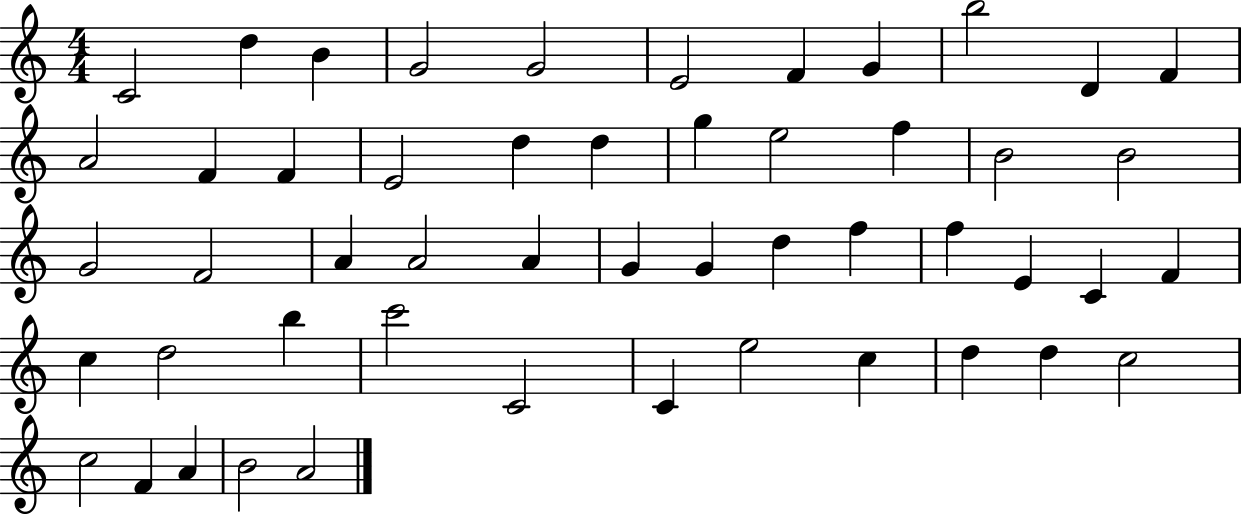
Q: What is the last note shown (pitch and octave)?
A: A4